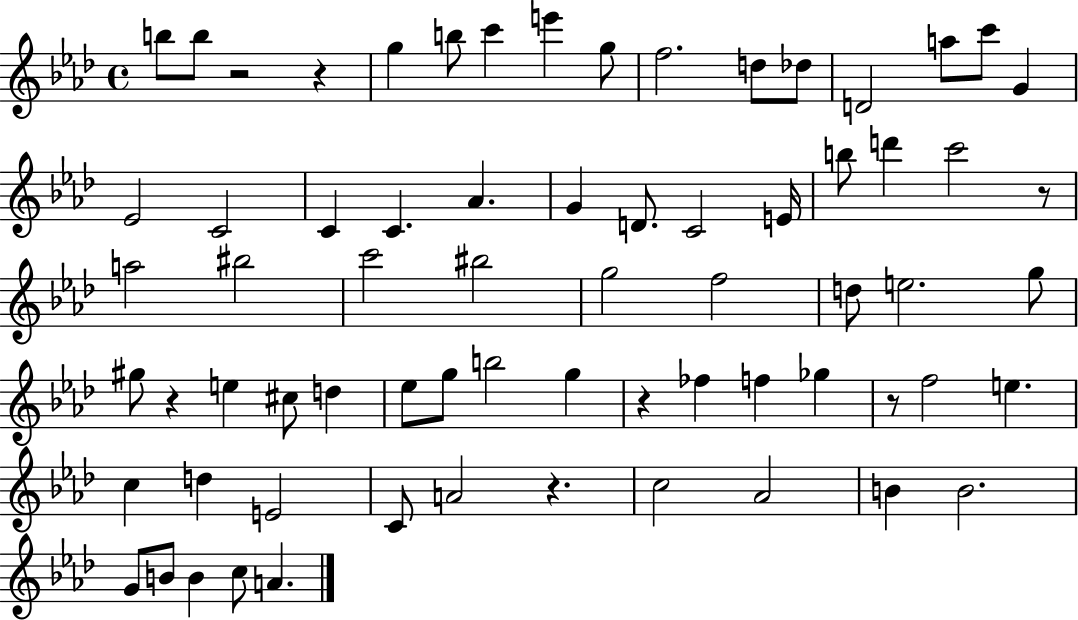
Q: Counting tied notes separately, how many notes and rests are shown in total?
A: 69